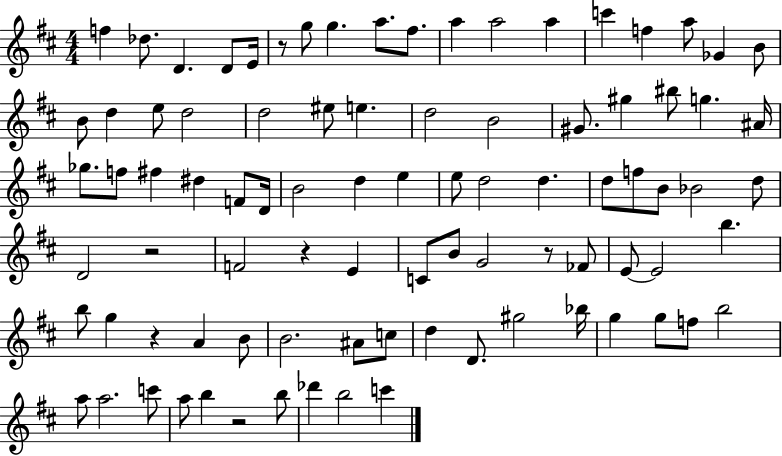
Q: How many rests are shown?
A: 6